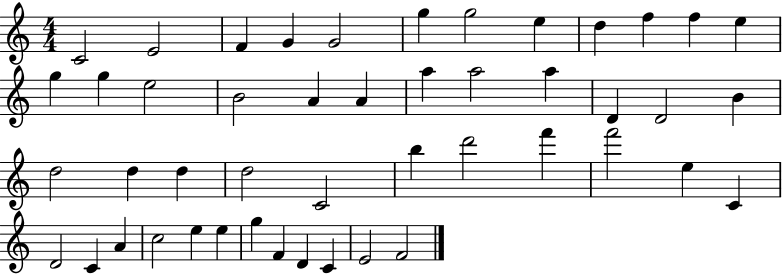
C4/h E4/h F4/q G4/q G4/h G5/q G5/h E5/q D5/q F5/q F5/q E5/q G5/q G5/q E5/h B4/h A4/q A4/q A5/q A5/h A5/q D4/q D4/h B4/q D5/h D5/q D5/q D5/h C4/h B5/q D6/h F6/q F6/h E5/q C4/q D4/h C4/q A4/q C5/h E5/q E5/q G5/q F4/q D4/q C4/q E4/h F4/h